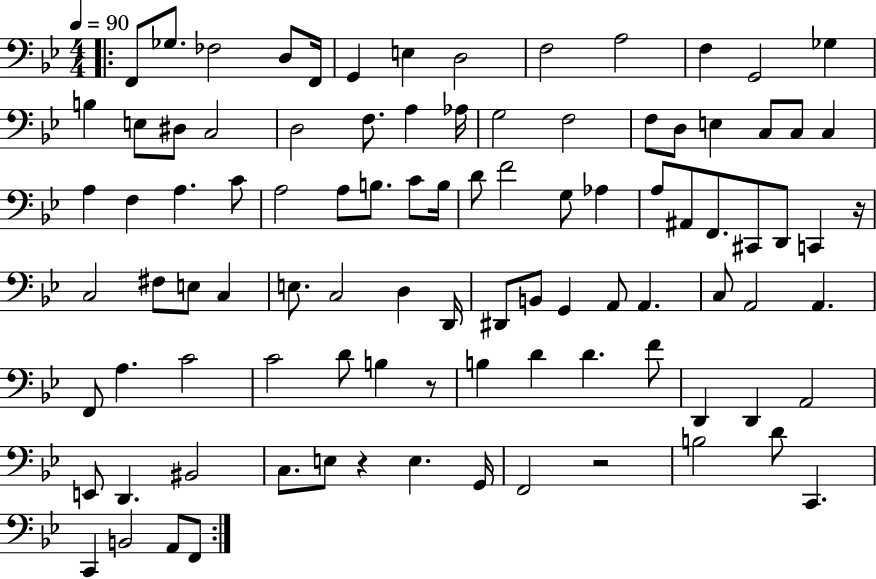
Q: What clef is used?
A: bass